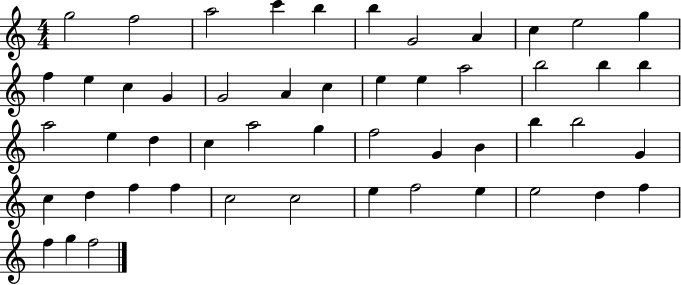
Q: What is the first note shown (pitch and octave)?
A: G5